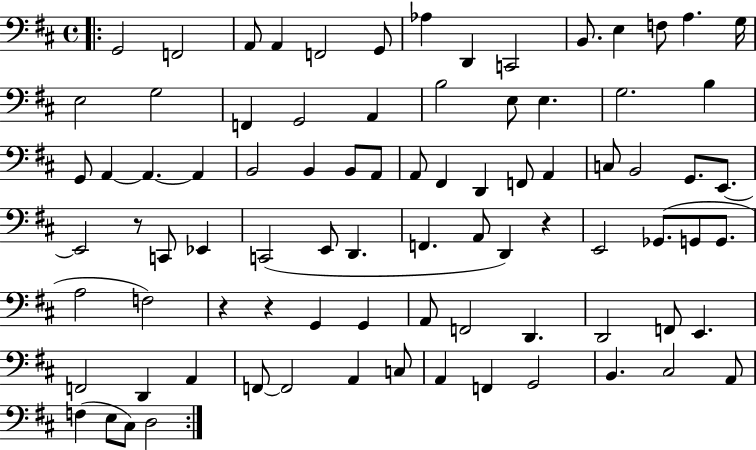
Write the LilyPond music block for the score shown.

{
  \clef bass
  \time 4/4
  \defaultTimeSignature
  \key d \major
  \repeat volta 2 { \bar ".|:" g,2 f,2 | a,8 a,4 f,2 g,8 | aes4 d,4 c,2 | b,8. e4 f8 a4. g16 | \break e2 g2 | f,4 g,2 a,4 | b2 e8 e4. | g2. b4 | \break g,8 a,4~ a,4.~ a,4 | b,2 b,4 b,8 a,8 | a,8 fis,4 d,4 f,8 a,4 | c8 b,2 g,8. e,8.~ | \break e,2 r8 c,8 ees,4 | c,2( e,8 d,4. | f,4. a,8 d,4) r4 | e,2 ges,8.( g,8 g,8. | \break a2 f2) | r4 r4 g,4 g,4 | a,8 f,2 d,4. | d,2 f,8 e,4. | \break f,2 d,4 a,4 | f,8~ f,2 a,4 c8 | a,4 f,4 g,2 | b,4. cis2 a,8 | \break f4( e8 cis8) d2 | }
}